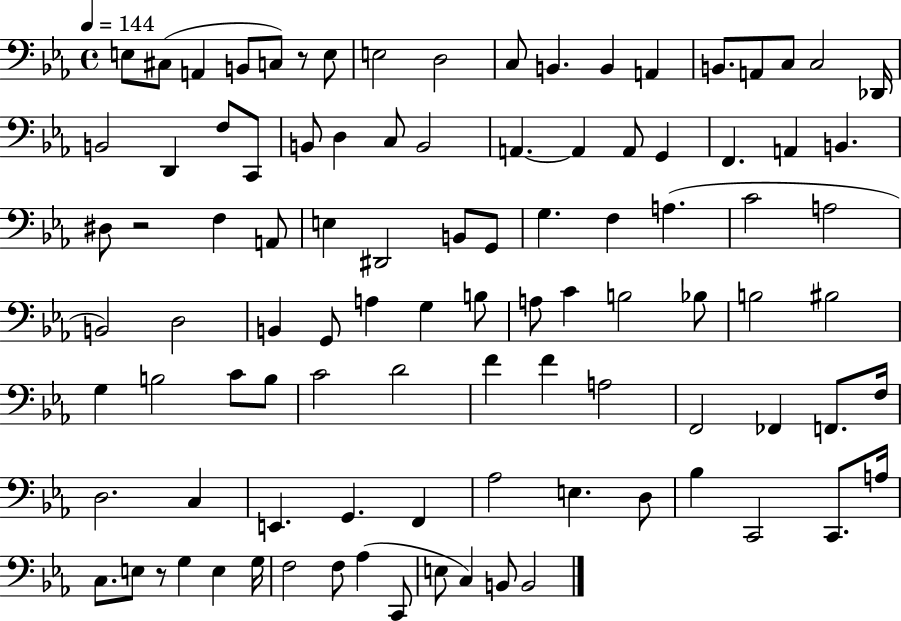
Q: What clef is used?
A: bass